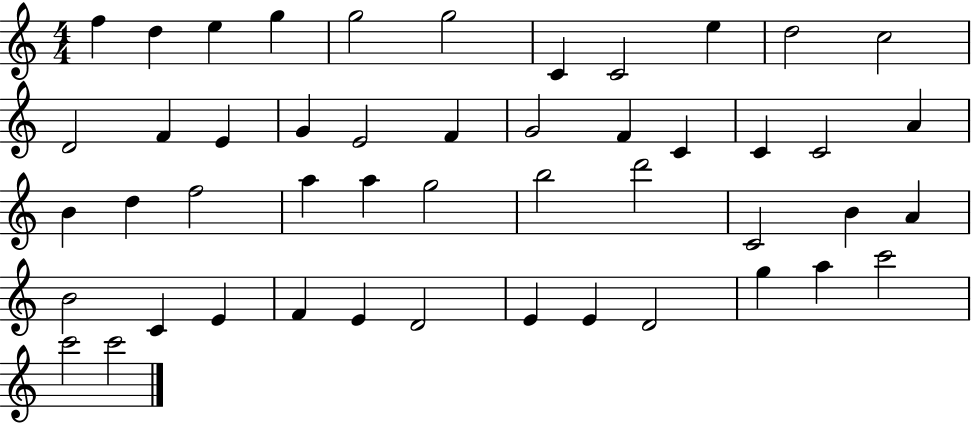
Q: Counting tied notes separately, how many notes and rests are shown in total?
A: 48